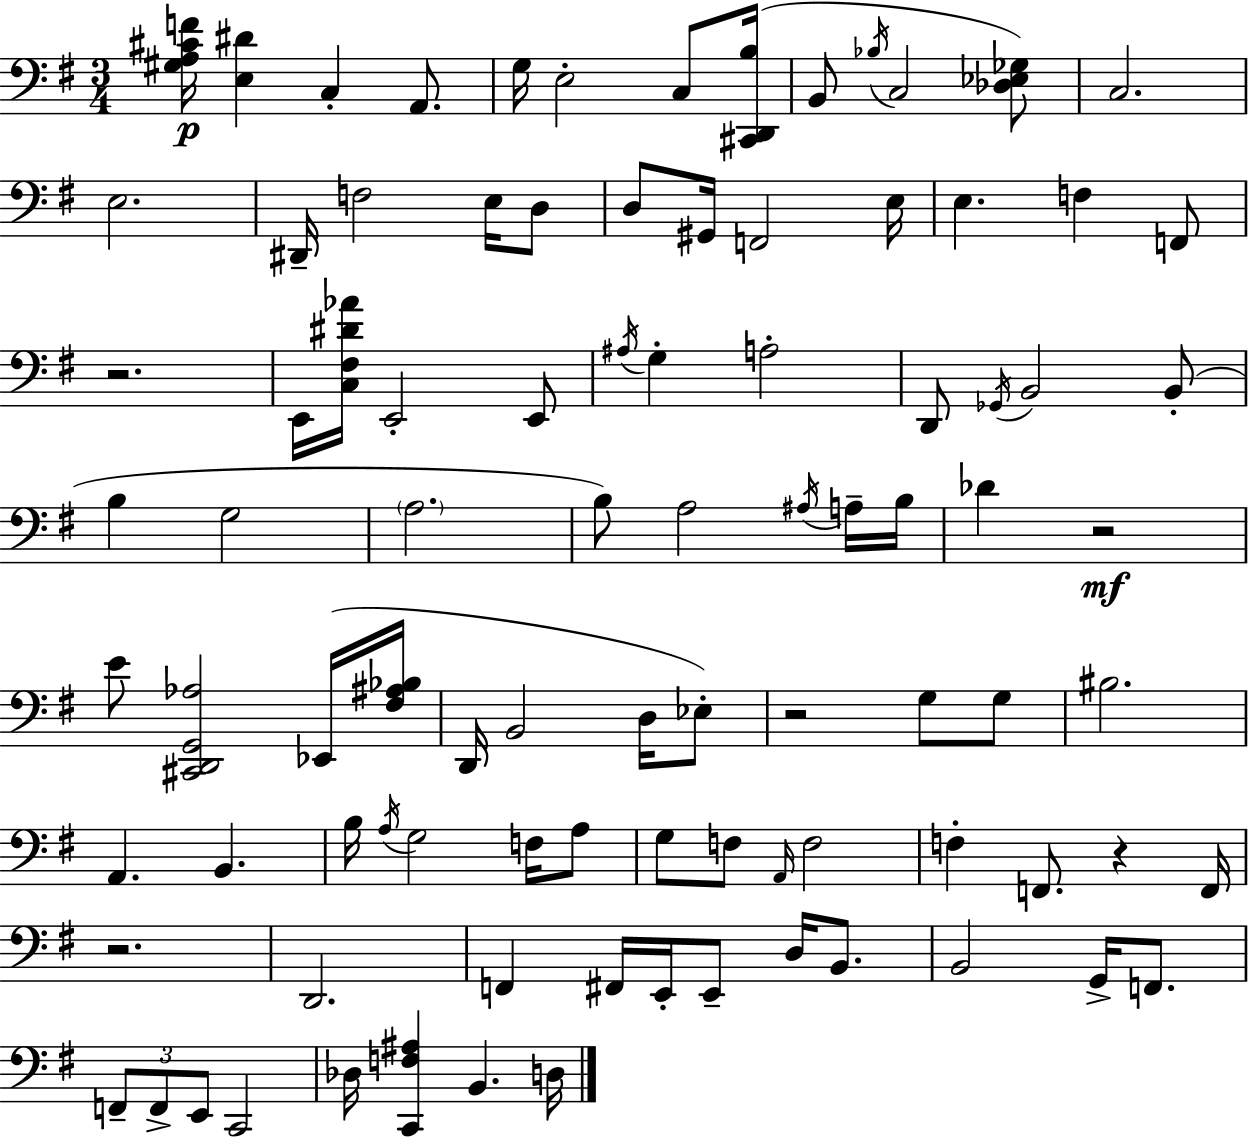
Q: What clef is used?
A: bass